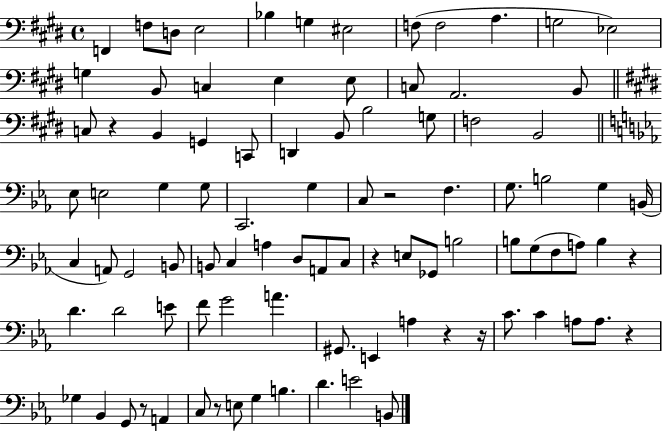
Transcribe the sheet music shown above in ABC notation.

X:1
T:
M:C
L:1/8
K:E clef=bass
=F,,2 =F, =D, E,4 | _B,2 =G,2 ^E,4 | (=F, =F,4 A,3 | =G,4 _E,4) |
=G,2 B,, =C,2 E,2 E, | =C, A,,6 B,, ||
K:E clef=bass
=C, z2 B,,2 =G,,2 =C,, | =D,,2 B,, B,4 =G, | =F,4 B,,4 ||
K:Eb clef=bass
E, =E,4 G,2 G, | C,,6 G,2 | C, z4 F,3 | G,3/2 =B,4 G,2 (=B,,/2 |
C,2 =A,,) G,,4 =B,, | =B,, C,2 =A,2 D, =A,, C, | z2 =E, _G,, =B,4 | =B, (G, F, =A,) =B,2 z2 |
D3 D4 =E | F G4 =A3 | ^G,,3/2 =E,,2 =A,2 z2 z/2 | C3/2 C2 =A, =A,3/2 z2 |
_G,2 B,,2 =G,, z =A,,2 | C, z =E, G,2 =B,3 | D3 =E4 =B,, |]